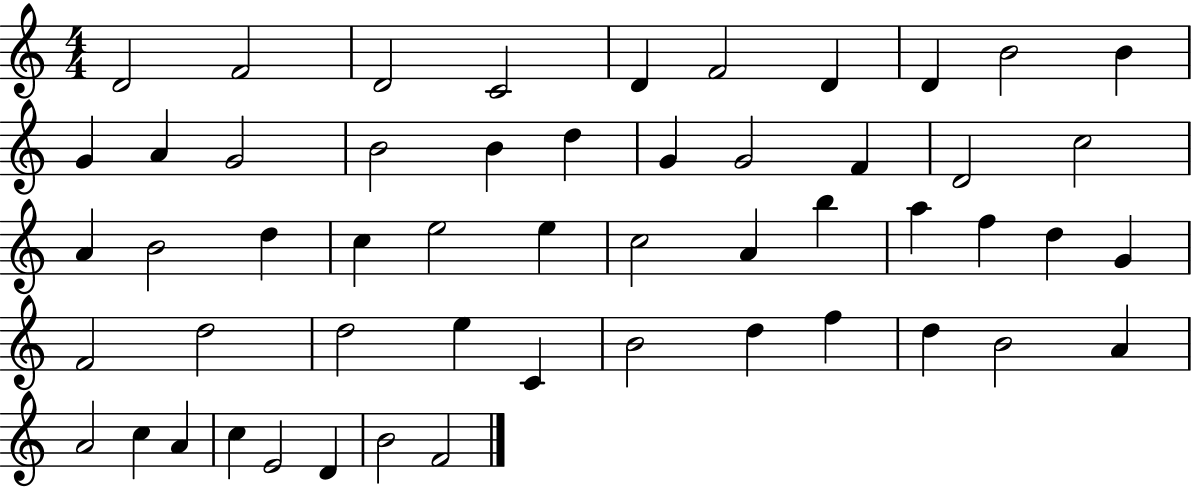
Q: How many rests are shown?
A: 0